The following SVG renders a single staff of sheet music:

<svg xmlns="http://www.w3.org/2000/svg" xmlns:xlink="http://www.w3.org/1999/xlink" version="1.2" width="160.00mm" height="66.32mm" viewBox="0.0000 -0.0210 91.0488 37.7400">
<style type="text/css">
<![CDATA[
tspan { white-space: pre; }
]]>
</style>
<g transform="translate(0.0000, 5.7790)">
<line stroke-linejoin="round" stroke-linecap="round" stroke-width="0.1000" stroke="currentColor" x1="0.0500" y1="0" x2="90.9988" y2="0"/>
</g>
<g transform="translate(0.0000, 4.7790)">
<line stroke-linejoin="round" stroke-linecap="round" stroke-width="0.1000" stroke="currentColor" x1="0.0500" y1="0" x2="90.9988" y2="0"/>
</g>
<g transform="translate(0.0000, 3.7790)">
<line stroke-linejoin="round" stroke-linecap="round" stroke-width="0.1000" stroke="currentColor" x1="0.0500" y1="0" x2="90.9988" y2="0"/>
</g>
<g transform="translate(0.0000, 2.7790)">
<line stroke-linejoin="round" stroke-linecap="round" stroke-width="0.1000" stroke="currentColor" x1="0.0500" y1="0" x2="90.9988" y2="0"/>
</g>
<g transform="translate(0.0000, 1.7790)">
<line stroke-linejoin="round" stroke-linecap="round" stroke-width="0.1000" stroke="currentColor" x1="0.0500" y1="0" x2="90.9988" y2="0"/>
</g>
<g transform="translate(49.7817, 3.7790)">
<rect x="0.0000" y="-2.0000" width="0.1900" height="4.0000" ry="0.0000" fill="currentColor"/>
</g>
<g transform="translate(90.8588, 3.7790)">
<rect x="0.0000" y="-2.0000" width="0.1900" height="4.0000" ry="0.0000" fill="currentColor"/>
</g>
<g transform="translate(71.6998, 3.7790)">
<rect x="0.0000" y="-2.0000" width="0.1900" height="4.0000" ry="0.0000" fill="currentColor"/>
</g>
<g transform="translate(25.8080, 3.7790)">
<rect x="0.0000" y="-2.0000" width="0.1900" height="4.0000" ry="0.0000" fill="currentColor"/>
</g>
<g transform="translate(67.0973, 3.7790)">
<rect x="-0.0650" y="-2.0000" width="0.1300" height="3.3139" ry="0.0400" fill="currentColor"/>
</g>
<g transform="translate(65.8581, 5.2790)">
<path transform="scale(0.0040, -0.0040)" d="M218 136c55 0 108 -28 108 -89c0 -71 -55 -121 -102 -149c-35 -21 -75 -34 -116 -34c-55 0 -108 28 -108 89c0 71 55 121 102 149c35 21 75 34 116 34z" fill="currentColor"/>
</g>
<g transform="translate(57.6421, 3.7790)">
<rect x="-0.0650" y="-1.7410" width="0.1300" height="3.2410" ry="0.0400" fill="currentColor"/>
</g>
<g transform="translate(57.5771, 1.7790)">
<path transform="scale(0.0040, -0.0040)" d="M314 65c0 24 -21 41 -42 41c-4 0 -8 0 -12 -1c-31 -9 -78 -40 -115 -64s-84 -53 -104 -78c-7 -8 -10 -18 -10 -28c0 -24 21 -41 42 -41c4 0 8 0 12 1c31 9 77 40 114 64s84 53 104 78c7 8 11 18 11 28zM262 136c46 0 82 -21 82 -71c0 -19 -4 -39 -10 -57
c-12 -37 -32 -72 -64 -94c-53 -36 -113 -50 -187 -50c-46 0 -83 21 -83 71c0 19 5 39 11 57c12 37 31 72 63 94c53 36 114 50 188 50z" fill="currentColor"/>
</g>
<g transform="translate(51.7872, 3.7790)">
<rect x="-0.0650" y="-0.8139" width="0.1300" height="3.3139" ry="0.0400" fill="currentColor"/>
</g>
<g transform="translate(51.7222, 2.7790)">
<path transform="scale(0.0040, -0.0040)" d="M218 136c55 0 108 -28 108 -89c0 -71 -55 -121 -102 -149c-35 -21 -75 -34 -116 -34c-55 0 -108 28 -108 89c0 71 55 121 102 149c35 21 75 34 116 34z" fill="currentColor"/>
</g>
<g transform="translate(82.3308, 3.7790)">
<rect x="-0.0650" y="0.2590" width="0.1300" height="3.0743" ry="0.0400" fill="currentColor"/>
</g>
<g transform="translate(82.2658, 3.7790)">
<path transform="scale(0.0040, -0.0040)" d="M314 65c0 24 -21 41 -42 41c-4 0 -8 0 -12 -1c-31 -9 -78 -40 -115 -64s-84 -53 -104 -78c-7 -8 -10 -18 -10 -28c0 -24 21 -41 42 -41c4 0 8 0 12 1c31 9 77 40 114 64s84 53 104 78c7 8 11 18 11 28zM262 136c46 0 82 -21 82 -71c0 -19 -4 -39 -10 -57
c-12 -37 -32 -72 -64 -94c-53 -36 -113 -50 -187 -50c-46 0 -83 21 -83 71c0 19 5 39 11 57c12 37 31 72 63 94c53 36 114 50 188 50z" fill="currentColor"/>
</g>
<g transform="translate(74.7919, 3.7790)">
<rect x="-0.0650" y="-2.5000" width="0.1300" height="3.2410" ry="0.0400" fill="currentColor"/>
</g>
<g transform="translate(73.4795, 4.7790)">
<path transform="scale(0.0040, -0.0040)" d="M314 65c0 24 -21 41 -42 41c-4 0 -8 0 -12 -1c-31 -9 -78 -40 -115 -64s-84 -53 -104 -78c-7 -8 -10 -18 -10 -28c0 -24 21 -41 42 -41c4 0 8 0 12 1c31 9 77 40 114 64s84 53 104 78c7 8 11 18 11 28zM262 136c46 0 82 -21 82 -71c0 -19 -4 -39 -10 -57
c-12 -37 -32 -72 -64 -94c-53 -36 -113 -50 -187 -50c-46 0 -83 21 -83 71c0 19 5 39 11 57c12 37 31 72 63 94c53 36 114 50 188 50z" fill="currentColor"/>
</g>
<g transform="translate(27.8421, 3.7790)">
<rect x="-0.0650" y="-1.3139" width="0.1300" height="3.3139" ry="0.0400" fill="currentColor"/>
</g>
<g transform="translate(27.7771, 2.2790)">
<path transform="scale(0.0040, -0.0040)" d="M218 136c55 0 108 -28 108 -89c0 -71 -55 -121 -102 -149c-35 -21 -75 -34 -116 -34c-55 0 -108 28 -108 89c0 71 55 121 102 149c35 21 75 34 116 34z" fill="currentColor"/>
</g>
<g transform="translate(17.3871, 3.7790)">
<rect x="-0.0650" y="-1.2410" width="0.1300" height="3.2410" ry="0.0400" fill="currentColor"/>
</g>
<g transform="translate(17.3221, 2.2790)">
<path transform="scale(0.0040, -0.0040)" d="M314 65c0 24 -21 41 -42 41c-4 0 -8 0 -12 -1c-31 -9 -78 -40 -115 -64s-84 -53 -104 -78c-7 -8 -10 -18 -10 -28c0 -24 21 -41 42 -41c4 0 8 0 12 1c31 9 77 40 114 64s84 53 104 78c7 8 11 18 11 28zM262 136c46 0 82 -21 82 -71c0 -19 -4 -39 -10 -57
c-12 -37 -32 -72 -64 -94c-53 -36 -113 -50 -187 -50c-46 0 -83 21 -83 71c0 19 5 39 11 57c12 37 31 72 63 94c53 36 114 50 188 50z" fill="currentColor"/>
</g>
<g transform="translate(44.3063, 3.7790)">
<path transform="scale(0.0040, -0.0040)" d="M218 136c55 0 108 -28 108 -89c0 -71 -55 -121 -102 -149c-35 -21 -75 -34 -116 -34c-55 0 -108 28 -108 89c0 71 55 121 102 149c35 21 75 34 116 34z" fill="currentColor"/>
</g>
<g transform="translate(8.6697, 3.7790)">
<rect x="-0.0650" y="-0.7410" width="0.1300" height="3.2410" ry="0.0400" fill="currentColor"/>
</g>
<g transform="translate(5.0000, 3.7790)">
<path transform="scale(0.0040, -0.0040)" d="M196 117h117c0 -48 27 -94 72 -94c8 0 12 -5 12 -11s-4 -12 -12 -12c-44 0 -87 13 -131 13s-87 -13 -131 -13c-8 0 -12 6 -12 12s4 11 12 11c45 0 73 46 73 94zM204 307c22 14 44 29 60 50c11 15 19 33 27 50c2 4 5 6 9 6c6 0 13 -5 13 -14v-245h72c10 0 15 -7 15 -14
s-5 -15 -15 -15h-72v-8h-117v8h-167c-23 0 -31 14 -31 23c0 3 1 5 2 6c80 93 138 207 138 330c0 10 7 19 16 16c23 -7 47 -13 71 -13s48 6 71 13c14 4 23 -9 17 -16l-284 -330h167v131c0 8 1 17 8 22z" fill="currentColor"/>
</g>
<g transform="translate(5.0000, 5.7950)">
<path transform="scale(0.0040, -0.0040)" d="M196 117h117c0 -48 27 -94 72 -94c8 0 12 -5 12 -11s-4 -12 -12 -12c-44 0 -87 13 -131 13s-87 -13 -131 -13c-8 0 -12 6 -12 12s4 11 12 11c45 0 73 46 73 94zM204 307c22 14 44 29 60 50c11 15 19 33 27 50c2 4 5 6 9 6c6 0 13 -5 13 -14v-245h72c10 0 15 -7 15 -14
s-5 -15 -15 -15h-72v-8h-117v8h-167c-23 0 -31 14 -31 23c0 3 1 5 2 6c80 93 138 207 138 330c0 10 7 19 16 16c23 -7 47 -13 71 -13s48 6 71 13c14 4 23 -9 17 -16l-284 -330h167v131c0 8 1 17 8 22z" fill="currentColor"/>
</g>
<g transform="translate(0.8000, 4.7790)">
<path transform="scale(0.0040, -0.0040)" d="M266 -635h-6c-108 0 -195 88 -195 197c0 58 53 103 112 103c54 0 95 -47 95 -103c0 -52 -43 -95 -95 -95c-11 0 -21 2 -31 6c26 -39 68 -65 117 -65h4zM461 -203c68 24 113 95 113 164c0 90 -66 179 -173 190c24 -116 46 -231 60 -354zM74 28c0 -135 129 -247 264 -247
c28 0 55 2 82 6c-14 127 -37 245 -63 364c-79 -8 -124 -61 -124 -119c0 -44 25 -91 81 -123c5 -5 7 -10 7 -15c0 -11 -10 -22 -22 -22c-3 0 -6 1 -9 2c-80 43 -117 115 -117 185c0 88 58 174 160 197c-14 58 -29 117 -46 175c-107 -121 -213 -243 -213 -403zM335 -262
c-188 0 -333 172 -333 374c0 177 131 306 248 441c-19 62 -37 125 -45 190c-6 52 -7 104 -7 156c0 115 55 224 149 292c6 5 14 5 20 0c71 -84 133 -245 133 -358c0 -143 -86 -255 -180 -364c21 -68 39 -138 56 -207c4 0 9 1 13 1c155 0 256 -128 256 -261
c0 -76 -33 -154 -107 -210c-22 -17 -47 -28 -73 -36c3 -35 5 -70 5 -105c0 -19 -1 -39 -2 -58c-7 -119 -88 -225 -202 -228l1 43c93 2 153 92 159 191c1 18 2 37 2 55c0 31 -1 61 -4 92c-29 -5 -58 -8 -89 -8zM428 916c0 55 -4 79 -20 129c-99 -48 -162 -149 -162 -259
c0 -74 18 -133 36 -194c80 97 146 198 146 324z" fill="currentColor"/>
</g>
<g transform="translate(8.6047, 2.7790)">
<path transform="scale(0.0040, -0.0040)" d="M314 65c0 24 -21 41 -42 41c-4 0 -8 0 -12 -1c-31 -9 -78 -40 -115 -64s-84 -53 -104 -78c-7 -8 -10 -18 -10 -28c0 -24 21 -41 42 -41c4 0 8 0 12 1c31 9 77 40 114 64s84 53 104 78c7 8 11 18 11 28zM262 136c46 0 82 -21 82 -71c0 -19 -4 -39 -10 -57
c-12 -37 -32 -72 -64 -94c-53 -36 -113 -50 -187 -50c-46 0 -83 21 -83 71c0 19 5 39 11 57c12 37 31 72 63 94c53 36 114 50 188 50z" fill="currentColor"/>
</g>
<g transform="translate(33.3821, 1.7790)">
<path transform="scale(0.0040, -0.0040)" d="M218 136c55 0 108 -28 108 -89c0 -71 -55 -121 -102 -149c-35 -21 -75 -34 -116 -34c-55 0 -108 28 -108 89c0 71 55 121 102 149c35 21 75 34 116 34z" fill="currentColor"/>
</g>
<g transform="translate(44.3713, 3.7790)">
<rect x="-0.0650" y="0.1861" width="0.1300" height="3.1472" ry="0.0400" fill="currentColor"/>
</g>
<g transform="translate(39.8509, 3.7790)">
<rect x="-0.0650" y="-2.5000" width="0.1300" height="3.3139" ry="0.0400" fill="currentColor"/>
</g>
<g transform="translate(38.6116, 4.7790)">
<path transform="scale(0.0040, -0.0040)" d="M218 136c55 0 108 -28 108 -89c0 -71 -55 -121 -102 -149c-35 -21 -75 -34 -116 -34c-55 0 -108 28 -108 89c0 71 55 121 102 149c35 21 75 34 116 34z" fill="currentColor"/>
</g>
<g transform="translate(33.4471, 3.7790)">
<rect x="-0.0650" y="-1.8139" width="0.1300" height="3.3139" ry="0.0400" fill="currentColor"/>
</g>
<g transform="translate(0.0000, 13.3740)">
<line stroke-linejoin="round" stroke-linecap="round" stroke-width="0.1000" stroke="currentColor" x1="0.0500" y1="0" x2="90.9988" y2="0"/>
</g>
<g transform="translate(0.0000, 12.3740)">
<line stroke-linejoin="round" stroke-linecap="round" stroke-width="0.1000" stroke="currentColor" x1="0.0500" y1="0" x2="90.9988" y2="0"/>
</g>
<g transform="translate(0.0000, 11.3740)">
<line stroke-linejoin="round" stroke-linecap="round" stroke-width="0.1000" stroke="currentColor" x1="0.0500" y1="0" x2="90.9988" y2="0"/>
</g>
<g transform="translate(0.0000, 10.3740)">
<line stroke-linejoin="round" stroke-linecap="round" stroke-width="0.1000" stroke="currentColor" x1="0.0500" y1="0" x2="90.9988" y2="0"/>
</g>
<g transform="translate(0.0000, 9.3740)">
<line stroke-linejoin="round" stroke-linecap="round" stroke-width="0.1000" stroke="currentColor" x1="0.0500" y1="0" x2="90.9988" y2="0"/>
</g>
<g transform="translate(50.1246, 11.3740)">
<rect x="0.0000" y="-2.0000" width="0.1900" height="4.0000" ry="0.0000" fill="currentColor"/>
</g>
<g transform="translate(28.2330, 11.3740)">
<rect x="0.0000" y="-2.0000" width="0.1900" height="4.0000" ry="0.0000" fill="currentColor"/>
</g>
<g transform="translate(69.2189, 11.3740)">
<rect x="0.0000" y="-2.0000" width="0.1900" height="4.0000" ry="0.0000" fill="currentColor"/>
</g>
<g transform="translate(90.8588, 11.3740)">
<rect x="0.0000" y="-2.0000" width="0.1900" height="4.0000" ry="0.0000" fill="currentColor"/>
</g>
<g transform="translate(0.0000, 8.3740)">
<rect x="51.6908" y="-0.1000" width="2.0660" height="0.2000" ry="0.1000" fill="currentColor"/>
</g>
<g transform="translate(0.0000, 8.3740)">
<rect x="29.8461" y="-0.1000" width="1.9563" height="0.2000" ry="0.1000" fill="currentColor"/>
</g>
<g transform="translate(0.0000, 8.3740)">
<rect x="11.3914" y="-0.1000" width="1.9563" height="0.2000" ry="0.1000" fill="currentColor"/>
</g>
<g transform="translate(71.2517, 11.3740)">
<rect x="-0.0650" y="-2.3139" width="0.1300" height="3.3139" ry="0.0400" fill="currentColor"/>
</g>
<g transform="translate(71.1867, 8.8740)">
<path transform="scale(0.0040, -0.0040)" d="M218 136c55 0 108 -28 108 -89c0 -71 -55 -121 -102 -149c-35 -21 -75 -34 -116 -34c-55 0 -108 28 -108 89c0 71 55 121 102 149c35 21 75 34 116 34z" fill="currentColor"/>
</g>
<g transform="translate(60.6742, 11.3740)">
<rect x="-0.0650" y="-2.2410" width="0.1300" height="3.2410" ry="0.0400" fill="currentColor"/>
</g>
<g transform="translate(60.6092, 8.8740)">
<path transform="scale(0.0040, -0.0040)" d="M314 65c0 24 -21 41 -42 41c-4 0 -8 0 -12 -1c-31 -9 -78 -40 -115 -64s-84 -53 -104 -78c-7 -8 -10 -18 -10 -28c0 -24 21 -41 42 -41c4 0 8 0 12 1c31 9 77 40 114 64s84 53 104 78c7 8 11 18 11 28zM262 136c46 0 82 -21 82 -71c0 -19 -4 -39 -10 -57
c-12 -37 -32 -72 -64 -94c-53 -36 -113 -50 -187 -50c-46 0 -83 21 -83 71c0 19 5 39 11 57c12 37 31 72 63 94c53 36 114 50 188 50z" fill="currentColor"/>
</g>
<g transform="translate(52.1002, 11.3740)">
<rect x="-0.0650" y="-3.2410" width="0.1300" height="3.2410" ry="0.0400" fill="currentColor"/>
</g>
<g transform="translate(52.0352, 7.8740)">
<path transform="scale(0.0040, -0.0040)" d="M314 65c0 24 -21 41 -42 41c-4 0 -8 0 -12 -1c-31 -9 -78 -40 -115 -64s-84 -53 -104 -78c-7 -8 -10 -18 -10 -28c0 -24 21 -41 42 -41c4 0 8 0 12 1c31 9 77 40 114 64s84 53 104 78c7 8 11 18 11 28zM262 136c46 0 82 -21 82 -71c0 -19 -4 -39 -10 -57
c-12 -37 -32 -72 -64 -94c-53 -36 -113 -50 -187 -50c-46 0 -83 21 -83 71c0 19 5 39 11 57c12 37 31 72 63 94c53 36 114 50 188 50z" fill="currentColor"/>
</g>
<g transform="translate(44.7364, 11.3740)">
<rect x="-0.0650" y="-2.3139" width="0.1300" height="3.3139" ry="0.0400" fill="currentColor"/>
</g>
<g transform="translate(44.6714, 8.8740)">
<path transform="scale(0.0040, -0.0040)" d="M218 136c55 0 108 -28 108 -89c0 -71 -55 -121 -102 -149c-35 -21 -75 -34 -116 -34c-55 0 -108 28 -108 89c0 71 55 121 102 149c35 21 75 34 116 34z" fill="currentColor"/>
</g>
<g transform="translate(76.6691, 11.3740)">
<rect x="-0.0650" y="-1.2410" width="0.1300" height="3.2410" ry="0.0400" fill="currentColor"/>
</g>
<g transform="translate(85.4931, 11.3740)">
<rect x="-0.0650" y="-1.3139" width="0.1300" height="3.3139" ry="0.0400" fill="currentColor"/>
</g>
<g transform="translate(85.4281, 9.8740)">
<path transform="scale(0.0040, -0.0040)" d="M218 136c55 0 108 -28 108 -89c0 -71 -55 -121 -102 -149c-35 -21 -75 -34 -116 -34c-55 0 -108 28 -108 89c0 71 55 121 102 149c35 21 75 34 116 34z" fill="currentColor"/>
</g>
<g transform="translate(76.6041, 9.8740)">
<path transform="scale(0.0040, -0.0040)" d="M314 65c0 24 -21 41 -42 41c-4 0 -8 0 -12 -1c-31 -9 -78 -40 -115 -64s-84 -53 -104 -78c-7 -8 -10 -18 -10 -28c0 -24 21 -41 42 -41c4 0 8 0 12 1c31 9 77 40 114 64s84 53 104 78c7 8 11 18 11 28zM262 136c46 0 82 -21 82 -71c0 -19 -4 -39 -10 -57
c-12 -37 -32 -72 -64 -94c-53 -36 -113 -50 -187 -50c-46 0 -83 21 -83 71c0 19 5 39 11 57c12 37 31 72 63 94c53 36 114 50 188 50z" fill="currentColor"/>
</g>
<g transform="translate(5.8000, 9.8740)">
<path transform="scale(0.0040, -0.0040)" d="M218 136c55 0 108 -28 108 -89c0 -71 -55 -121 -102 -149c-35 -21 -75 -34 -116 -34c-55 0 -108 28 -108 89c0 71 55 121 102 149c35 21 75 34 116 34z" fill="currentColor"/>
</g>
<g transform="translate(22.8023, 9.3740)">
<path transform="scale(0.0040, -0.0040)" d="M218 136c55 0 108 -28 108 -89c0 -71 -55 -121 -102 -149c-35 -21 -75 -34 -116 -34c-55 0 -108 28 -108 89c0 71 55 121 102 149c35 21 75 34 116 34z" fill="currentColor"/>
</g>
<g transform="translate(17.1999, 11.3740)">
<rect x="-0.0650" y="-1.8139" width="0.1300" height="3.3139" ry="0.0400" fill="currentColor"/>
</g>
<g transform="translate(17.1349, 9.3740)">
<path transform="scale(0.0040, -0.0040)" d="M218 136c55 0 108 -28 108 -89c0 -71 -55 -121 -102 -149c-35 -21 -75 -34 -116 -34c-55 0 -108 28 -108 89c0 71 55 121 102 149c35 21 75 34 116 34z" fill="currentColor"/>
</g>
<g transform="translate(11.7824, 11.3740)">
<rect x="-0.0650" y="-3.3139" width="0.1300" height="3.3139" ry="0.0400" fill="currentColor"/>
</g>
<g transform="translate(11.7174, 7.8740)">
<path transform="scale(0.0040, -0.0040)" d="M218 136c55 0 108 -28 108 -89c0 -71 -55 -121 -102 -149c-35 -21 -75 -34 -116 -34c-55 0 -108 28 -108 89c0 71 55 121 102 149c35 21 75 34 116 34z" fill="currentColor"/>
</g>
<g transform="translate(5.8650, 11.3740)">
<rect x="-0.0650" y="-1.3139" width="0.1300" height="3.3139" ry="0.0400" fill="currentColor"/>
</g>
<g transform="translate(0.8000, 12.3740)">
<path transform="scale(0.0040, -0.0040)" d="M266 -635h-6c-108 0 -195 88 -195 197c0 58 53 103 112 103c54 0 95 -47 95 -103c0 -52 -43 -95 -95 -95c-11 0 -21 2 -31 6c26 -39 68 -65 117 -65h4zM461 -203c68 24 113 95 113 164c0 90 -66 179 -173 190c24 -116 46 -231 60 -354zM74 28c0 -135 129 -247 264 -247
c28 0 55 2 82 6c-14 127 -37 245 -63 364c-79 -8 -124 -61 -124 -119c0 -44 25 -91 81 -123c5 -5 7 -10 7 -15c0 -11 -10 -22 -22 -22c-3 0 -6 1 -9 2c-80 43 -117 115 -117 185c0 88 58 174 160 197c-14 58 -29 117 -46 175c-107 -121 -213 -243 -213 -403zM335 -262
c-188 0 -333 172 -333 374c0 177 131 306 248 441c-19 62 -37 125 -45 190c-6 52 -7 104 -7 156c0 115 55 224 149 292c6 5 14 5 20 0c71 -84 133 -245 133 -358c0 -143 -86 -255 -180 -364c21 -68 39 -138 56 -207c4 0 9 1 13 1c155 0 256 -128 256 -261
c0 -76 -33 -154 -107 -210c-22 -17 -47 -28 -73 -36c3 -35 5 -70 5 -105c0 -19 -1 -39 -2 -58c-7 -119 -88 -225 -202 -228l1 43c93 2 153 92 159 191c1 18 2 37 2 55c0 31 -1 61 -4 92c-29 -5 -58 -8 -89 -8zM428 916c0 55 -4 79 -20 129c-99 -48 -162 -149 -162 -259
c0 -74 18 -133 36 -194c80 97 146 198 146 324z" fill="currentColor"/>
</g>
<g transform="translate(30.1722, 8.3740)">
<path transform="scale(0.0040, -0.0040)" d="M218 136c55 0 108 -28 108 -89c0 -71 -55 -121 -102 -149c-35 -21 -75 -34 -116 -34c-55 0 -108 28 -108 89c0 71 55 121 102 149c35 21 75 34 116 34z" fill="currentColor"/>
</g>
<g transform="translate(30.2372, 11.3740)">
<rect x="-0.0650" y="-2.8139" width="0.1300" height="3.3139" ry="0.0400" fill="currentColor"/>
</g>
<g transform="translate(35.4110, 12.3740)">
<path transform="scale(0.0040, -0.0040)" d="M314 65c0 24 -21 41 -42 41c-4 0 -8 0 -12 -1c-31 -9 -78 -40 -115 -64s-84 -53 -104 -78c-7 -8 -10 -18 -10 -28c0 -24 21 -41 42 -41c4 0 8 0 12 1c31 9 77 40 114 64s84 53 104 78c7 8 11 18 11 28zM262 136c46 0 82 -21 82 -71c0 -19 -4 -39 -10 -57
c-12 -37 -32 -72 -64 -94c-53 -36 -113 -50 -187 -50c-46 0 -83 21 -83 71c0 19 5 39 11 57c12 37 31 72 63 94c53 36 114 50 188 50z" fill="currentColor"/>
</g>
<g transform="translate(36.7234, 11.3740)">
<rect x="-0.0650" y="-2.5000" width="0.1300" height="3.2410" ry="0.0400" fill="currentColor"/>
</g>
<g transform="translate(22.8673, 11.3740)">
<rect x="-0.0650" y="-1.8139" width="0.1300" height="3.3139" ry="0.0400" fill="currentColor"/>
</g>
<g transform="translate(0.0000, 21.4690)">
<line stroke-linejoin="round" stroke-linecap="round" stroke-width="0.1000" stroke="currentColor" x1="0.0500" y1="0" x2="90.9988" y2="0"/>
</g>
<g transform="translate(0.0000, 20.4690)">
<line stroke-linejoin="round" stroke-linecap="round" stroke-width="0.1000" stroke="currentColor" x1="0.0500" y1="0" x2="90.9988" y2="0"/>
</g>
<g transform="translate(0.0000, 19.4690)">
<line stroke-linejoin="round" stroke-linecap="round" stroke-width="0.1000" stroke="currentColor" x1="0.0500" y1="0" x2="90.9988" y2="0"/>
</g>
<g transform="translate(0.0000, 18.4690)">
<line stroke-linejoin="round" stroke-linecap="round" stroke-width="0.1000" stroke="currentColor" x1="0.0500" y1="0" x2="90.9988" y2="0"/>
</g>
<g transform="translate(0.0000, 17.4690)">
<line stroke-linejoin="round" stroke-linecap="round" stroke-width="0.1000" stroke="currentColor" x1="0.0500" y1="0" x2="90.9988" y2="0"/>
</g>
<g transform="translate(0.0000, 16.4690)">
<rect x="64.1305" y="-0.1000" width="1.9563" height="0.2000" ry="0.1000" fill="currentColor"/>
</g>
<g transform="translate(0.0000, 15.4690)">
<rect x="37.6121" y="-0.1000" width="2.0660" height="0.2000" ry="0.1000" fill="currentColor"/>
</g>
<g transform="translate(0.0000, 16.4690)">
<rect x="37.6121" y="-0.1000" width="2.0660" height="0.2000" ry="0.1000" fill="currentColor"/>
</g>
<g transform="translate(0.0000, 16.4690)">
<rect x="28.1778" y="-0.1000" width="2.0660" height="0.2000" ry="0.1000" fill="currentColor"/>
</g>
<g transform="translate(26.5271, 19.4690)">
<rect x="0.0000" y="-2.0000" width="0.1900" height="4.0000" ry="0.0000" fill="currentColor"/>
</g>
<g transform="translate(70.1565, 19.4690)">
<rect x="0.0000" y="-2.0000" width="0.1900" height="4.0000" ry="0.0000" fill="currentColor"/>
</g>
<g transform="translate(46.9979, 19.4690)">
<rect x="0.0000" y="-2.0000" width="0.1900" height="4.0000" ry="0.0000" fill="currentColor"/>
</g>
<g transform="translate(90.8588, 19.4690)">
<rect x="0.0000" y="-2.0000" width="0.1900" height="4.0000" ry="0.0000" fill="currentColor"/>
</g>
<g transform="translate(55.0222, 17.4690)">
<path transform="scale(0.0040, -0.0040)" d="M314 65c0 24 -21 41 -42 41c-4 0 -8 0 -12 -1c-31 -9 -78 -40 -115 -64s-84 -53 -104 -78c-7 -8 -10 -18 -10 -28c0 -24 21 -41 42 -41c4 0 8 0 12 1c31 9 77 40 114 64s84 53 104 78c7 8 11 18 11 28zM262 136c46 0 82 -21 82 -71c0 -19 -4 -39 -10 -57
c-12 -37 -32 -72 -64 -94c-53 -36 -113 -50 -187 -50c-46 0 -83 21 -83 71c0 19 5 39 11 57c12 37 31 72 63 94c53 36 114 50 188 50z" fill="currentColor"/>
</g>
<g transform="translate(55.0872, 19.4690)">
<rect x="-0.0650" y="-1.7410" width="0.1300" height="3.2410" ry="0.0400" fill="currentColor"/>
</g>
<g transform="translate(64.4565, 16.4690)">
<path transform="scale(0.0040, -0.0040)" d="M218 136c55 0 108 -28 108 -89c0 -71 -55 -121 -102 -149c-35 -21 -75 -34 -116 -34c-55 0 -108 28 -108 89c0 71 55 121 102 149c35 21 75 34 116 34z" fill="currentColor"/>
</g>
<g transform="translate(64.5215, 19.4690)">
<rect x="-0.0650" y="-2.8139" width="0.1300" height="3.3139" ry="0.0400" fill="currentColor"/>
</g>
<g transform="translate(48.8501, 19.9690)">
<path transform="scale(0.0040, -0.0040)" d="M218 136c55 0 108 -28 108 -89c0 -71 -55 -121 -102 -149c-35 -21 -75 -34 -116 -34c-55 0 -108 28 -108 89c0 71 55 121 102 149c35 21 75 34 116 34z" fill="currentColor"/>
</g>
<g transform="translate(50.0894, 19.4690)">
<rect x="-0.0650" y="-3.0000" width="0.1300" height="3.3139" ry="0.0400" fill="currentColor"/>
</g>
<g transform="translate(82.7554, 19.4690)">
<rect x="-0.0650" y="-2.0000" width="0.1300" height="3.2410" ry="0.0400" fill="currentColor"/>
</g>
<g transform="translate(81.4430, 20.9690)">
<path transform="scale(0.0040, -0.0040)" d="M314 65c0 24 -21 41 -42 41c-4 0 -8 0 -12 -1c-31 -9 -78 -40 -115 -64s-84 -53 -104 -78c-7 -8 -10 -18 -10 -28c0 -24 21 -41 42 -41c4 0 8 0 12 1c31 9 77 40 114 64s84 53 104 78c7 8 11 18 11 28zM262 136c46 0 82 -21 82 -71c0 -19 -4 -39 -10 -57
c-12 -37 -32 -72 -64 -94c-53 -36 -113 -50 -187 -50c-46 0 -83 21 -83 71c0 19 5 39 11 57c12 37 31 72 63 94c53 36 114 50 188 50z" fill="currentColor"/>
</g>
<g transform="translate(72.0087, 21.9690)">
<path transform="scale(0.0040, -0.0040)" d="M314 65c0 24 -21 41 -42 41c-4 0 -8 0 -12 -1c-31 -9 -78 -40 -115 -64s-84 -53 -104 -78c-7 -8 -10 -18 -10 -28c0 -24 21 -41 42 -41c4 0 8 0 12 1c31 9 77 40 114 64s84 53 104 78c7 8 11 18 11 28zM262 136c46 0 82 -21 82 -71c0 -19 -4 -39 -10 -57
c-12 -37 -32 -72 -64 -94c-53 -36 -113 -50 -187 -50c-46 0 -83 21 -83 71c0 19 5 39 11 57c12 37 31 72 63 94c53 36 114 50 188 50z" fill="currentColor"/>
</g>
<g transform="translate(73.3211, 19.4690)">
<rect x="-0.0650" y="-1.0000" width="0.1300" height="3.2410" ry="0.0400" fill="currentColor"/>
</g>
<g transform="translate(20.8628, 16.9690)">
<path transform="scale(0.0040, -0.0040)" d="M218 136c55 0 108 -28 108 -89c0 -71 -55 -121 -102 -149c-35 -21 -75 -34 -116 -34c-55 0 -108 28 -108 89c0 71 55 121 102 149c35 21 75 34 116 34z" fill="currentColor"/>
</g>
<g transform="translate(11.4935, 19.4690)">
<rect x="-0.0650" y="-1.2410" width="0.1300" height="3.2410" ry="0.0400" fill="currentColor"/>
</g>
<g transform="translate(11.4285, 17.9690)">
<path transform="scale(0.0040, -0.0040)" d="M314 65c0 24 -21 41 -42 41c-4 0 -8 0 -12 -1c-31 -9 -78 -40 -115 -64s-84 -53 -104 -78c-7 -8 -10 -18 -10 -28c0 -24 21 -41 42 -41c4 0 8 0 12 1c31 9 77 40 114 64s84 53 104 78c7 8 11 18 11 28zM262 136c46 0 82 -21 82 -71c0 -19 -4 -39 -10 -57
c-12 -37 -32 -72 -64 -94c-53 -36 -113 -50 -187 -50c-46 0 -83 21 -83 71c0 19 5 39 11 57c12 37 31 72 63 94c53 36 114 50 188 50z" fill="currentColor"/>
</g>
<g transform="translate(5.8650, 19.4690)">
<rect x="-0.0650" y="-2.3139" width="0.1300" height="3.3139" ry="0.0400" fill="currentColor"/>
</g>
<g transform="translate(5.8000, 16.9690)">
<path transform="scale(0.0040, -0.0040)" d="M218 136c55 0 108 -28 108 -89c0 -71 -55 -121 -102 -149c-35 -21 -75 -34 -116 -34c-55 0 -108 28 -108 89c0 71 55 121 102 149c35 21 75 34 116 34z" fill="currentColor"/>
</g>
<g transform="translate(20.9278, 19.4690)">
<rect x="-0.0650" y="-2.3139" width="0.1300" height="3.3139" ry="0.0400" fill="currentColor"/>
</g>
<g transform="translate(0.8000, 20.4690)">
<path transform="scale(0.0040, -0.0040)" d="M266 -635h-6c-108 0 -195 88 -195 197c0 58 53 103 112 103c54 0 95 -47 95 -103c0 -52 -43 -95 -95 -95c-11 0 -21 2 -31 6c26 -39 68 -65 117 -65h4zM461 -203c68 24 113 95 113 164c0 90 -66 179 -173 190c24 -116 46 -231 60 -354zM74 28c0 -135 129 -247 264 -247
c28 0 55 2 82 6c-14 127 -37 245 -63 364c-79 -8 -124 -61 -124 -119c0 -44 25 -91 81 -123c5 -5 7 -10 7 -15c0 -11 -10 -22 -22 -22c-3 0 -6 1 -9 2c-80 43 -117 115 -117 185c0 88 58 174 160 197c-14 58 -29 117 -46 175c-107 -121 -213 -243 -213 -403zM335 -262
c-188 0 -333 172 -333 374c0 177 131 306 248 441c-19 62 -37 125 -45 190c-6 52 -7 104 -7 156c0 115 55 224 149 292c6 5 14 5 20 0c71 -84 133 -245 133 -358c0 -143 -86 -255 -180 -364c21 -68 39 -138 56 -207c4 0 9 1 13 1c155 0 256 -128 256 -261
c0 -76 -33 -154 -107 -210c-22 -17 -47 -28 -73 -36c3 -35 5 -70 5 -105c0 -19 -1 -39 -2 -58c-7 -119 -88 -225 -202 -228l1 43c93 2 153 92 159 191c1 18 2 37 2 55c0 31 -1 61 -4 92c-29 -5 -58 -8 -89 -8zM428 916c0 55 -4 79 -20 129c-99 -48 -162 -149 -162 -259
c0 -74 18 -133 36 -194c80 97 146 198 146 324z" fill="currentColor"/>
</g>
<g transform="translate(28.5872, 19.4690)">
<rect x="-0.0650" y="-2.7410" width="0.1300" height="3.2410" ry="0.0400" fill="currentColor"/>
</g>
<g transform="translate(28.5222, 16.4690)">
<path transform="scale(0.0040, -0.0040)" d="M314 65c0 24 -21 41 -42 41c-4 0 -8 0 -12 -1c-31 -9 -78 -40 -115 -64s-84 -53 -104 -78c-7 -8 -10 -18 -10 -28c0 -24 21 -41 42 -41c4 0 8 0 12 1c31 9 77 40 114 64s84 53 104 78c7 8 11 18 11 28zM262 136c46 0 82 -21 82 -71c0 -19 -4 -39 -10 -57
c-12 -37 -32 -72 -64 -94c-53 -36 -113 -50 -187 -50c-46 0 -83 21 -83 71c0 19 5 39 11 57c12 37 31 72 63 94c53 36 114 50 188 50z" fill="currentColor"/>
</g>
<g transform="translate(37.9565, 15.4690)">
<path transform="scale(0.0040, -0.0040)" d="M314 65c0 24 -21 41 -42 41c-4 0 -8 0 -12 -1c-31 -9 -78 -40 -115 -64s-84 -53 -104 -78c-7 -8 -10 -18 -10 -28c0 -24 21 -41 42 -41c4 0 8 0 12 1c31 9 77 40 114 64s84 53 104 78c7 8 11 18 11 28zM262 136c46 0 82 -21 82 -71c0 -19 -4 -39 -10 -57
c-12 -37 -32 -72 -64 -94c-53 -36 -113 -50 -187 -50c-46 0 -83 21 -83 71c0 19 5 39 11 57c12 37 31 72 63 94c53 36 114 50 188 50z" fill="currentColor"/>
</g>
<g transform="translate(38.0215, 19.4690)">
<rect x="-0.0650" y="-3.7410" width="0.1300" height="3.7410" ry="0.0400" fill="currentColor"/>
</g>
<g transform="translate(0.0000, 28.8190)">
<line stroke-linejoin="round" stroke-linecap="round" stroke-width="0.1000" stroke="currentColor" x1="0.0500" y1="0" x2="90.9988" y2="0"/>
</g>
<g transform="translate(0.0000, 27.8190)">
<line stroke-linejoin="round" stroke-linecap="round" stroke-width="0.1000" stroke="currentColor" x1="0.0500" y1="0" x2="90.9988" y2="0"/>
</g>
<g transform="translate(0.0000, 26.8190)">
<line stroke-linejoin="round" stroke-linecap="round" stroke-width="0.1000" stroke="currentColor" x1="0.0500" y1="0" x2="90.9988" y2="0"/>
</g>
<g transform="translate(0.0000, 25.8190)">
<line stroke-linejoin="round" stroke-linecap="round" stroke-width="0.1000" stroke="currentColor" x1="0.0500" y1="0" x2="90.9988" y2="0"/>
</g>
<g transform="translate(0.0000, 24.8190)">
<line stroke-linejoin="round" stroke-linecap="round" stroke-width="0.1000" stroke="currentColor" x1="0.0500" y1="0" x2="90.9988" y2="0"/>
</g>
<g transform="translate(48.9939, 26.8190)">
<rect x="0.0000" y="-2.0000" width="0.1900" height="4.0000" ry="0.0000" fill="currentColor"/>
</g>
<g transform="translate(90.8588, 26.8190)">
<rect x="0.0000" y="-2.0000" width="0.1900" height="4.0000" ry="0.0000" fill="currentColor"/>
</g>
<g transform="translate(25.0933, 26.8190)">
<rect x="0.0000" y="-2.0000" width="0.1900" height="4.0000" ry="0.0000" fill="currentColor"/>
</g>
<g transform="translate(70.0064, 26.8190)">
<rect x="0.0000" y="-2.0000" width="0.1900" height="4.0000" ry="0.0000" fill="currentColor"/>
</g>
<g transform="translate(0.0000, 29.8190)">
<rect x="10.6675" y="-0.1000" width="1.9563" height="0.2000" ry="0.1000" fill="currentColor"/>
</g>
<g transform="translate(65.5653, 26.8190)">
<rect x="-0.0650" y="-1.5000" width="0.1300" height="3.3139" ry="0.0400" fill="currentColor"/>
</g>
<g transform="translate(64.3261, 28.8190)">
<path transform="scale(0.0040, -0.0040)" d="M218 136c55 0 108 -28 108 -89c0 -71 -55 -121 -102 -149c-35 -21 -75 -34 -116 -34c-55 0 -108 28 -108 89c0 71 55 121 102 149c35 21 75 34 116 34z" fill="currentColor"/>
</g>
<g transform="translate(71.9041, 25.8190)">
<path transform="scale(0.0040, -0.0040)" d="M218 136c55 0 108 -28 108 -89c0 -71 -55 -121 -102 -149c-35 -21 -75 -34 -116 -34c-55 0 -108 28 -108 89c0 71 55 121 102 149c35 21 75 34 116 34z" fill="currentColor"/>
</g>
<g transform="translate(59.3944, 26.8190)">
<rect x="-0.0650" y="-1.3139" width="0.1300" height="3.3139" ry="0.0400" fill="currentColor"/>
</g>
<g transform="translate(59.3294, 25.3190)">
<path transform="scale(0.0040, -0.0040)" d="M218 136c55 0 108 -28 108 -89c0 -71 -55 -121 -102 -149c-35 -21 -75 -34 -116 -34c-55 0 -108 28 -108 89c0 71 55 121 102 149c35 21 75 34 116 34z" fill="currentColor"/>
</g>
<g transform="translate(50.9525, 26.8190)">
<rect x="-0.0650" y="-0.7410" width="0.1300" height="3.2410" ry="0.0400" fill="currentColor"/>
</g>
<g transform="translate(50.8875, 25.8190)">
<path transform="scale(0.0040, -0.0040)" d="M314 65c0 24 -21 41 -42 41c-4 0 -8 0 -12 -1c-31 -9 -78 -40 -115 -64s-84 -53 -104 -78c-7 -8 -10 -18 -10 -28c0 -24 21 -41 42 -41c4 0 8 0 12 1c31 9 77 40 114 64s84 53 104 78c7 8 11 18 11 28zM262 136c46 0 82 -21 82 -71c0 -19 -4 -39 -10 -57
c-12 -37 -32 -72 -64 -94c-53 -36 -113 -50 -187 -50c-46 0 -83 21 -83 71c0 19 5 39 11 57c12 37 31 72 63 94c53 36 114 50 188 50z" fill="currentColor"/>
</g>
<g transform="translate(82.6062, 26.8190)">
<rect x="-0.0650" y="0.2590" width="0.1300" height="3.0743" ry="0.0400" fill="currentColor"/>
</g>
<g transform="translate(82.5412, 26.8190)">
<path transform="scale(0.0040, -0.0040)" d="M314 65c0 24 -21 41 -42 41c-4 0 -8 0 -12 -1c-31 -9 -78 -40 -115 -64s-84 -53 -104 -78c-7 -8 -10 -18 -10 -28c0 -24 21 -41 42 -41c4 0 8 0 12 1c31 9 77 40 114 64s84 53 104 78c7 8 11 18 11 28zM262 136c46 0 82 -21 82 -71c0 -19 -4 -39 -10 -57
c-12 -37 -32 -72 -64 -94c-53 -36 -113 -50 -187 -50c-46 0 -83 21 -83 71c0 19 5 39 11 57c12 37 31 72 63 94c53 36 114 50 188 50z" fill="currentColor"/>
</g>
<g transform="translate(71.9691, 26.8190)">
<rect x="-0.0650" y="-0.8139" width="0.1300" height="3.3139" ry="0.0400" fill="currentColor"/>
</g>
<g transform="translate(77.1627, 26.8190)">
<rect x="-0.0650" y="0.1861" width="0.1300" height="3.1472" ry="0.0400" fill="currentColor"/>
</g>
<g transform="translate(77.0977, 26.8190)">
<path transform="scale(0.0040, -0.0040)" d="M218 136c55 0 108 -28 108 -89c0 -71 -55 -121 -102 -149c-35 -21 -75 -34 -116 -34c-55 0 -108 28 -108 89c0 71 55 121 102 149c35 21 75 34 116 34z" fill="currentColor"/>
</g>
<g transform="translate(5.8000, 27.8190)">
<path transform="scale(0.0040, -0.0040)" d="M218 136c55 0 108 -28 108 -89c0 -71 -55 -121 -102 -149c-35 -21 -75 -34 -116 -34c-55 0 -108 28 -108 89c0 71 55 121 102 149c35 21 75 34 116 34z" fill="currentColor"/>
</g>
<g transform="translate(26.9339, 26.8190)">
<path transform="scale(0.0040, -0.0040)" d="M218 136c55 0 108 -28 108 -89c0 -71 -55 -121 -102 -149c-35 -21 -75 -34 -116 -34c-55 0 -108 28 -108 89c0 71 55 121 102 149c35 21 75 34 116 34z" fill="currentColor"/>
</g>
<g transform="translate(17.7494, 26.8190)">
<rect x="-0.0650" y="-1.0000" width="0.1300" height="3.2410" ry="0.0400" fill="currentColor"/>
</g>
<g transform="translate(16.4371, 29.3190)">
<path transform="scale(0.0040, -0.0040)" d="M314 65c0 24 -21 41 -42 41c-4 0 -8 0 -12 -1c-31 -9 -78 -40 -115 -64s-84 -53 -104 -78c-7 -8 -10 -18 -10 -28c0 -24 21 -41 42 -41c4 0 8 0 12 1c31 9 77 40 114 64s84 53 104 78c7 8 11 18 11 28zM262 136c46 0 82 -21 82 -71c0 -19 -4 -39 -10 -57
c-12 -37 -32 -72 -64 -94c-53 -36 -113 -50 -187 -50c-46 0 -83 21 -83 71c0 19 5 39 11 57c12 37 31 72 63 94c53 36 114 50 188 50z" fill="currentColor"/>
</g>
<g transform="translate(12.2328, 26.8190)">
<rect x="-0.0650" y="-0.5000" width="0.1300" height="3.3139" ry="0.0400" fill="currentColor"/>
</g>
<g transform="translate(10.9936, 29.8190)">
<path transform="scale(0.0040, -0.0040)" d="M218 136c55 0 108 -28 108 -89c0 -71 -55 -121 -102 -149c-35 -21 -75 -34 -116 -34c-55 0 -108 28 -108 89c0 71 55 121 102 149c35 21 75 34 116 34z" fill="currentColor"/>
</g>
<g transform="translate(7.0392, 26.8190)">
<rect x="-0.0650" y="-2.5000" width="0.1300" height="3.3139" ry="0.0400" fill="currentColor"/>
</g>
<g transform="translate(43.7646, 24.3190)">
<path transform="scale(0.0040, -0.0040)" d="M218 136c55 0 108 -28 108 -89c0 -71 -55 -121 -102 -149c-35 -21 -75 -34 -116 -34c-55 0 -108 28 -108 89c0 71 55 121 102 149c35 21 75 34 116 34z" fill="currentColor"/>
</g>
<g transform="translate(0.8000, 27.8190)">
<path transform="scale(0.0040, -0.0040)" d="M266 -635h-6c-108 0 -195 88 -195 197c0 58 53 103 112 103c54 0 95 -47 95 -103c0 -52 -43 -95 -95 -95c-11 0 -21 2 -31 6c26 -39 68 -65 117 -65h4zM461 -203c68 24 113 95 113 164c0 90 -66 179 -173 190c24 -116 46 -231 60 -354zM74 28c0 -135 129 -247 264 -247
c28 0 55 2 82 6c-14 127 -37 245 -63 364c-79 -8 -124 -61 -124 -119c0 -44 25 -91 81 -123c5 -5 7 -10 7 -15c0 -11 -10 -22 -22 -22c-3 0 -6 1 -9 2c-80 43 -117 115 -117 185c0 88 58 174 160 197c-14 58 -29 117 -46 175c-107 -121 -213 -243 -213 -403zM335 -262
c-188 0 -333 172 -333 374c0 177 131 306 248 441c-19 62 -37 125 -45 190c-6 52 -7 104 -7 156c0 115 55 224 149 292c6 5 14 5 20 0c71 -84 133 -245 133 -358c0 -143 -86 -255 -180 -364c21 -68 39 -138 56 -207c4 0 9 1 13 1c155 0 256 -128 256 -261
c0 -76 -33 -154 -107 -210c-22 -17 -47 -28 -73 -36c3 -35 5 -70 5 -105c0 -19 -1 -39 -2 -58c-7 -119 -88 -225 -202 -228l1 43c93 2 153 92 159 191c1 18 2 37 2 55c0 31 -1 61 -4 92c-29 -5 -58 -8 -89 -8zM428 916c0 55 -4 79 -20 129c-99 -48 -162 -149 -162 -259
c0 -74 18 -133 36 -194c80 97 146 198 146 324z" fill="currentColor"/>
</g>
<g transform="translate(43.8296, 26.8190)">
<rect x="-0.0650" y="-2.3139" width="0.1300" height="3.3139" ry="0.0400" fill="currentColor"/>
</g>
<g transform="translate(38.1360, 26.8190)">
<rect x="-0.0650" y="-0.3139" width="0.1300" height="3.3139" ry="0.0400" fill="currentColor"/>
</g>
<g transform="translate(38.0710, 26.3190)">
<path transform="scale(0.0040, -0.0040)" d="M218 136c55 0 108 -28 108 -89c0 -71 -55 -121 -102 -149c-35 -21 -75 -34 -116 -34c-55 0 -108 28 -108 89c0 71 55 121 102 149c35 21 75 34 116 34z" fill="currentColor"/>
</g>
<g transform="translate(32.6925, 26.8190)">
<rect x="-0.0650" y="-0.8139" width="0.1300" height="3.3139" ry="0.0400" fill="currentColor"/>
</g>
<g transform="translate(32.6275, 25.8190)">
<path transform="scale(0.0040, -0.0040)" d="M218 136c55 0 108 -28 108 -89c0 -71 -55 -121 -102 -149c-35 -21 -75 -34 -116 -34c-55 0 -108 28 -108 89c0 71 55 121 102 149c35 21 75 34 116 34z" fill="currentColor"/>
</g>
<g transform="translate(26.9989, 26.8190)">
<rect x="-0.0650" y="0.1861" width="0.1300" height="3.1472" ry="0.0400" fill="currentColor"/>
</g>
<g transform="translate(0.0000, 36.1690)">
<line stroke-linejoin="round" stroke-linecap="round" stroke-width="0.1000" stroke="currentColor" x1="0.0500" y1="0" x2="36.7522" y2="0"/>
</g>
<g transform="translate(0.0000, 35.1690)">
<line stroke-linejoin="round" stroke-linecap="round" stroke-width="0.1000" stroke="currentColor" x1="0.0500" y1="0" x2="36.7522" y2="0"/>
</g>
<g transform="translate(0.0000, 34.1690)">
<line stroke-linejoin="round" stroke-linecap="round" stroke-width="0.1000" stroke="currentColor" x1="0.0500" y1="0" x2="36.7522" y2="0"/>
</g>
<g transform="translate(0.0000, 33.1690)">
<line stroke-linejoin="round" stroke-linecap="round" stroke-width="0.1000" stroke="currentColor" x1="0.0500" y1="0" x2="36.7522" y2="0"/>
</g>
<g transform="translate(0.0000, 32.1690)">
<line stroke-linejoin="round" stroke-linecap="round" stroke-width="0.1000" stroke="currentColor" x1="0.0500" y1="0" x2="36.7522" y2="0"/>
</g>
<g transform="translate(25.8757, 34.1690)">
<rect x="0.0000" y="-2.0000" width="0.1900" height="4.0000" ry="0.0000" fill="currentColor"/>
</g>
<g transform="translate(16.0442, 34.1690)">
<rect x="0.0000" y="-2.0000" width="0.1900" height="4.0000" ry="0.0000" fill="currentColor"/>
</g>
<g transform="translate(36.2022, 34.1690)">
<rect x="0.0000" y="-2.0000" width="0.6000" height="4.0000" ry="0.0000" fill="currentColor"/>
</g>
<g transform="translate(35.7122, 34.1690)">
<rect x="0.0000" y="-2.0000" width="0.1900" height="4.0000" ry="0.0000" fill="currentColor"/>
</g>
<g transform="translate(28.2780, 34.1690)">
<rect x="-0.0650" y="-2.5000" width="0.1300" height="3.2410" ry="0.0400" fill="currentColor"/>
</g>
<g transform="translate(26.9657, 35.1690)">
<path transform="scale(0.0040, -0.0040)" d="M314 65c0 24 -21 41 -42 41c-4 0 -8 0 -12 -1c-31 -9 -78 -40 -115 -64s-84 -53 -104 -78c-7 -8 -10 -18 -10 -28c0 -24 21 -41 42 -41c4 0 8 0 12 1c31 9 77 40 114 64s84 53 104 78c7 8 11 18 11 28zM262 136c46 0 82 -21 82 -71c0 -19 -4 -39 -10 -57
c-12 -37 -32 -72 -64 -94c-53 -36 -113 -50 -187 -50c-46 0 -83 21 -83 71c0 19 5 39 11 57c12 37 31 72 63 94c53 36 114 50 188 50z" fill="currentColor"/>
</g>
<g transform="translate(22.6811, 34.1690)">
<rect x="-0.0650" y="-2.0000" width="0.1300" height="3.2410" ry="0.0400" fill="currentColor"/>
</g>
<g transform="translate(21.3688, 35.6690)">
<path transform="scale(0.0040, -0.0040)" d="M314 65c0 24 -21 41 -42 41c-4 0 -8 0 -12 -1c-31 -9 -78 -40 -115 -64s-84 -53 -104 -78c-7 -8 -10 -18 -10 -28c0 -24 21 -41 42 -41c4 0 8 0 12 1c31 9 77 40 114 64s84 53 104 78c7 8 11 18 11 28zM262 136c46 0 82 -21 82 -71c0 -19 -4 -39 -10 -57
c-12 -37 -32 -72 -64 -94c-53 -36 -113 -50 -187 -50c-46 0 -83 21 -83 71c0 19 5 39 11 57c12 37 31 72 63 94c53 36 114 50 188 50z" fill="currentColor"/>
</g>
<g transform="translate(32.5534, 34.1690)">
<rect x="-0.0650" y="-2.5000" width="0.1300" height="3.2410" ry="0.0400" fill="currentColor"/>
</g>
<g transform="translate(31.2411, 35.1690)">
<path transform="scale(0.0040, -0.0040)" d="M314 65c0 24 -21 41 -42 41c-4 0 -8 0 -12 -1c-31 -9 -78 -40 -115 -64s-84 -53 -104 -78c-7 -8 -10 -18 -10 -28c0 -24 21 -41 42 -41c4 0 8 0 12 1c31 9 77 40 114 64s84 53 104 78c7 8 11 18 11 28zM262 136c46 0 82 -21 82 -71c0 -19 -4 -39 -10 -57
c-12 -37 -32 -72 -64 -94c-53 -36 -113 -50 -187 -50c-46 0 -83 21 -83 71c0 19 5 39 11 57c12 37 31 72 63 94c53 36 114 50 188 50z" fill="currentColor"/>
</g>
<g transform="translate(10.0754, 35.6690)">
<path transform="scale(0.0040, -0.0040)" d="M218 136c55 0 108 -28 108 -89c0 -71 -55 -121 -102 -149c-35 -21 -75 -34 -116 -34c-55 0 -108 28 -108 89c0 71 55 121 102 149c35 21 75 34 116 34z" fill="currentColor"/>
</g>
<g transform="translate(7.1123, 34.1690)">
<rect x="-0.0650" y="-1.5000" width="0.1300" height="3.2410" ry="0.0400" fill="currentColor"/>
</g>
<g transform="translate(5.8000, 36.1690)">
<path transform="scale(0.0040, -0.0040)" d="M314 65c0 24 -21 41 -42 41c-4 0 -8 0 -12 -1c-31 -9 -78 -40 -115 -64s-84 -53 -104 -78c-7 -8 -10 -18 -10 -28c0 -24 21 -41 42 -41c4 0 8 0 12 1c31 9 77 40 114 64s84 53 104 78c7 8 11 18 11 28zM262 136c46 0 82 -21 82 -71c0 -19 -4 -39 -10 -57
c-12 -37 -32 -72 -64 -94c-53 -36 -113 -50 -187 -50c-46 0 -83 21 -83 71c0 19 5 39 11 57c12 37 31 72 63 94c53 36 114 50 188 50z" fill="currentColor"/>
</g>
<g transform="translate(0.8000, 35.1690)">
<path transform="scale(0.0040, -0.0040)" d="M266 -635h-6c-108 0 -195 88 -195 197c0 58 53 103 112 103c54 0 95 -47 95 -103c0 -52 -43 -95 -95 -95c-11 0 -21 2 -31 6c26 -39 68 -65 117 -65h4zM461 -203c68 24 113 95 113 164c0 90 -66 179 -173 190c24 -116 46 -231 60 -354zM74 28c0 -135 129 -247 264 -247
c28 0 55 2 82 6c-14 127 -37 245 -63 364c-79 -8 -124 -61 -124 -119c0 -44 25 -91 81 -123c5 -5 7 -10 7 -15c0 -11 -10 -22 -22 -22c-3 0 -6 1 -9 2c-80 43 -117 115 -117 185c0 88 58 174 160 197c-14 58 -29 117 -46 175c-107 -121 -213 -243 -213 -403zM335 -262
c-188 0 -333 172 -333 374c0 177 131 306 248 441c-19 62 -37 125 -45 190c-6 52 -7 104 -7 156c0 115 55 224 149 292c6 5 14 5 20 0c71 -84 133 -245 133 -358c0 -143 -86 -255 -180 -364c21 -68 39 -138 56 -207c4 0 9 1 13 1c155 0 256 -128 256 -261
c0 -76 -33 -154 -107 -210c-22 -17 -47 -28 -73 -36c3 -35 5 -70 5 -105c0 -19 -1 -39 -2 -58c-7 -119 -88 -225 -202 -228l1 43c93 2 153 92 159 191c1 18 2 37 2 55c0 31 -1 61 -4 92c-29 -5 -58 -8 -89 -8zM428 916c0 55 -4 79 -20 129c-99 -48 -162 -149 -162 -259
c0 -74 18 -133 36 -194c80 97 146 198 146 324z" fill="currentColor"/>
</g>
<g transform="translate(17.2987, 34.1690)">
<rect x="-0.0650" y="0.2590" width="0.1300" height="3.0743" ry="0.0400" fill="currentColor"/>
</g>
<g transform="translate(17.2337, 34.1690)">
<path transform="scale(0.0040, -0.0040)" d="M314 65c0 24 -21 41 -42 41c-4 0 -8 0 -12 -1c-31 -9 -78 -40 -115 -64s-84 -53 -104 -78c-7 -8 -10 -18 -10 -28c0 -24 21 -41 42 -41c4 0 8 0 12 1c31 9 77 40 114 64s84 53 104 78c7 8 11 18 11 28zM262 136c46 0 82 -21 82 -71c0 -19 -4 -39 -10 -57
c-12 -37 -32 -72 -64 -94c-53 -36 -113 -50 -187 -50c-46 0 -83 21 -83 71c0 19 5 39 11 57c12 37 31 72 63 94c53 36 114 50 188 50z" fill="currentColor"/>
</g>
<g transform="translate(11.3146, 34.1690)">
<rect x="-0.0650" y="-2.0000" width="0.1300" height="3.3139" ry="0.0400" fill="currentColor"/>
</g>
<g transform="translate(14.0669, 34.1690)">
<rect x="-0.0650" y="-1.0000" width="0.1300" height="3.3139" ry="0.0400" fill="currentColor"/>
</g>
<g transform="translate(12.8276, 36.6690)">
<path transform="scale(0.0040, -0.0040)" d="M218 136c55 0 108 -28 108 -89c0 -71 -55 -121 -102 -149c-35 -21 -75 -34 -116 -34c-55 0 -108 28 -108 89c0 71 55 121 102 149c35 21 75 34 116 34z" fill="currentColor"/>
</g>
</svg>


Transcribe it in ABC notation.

X:1
T:
M:4/4
L:1/8
K:C
d4 e4 | e2 f2 G2 B2 | d2 f4 F2 | G4 B4 |
e2 b2 f2 f2 | a2 G4 g2 | b4 g4 | g2 e4 e2 |
g2 e4 g2 | a4 c'4 | A2 f4 a2 | D4 F4 |
G2 C2 D4 | B2 d2 c2 g2 | d4 e2 E2 | d2 B2 B4 |
E4 F2 D2 | B4 F4 | G4 G4 |]